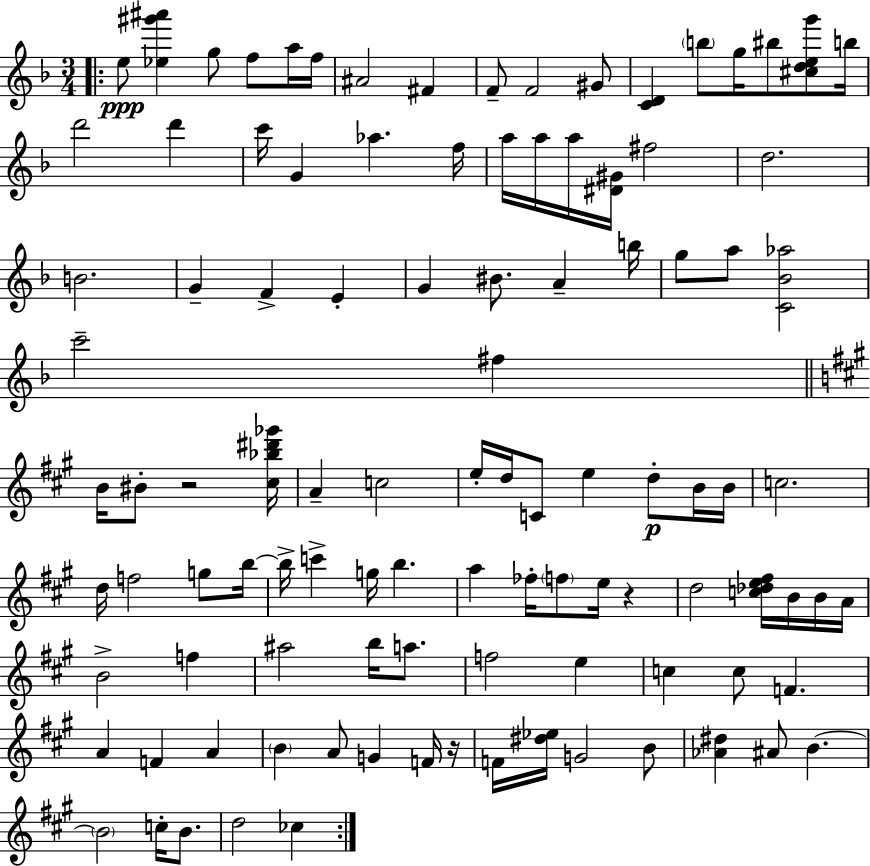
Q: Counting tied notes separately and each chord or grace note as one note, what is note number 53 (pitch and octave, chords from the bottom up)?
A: B4